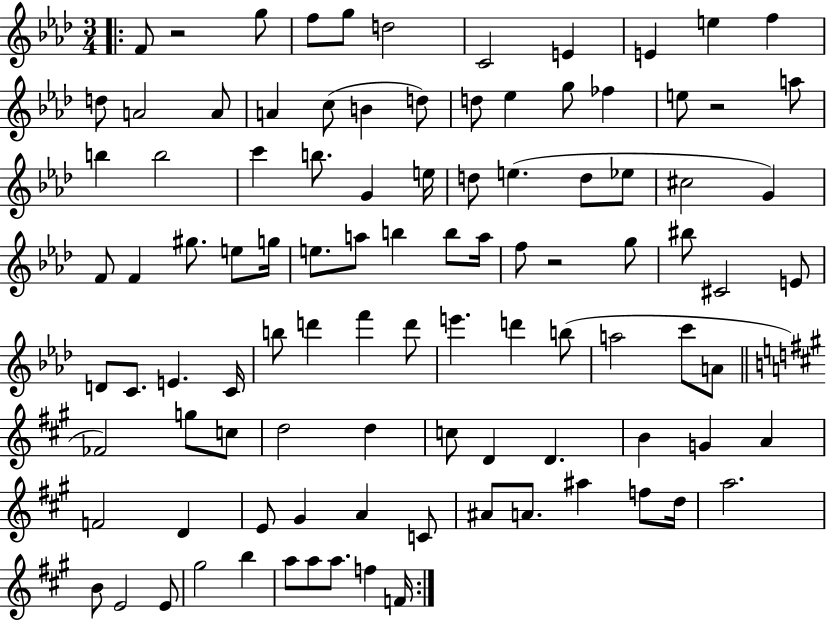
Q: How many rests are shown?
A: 3